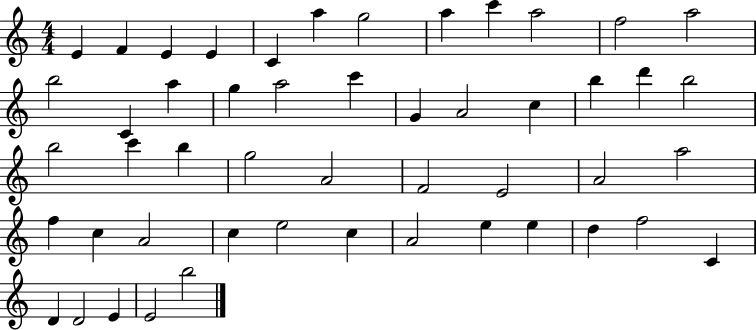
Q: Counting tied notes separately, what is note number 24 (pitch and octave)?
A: B5